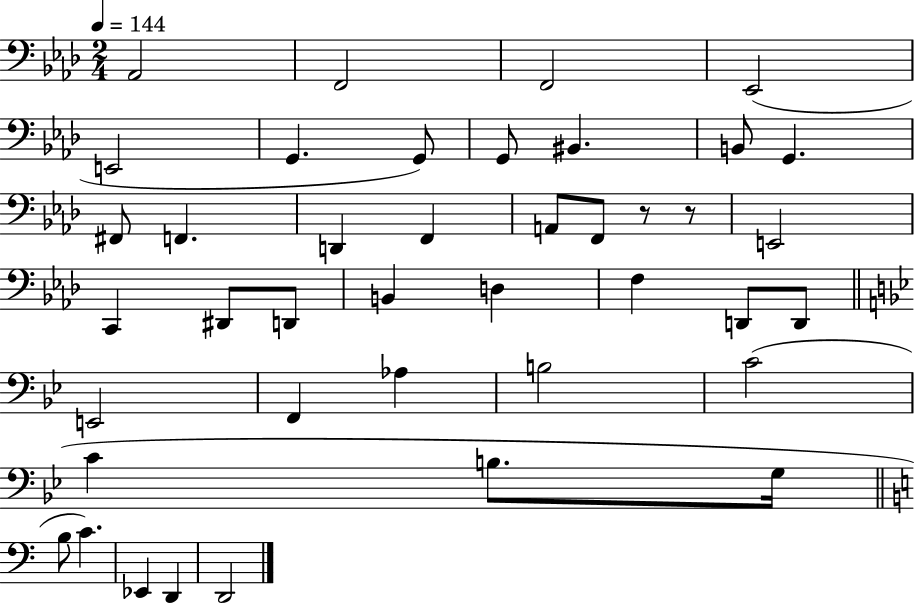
Ab2/h F2/h F2/h Eb2/h E2/h G2/q. G2/e G2/e B#2/q. B2/e G2/q. F#2/e F2/q. D2/q F2/q A2/e F2/e R/e R/e E2/h C2/q D#2/e D2/e B2/q D3/q F3/q D2/e D2/e E2/h F2/q Ab3/q B3/h C4/h C4/q B3/e. G3/s B3/e C4/q. Eb2/q D2/q D2/h